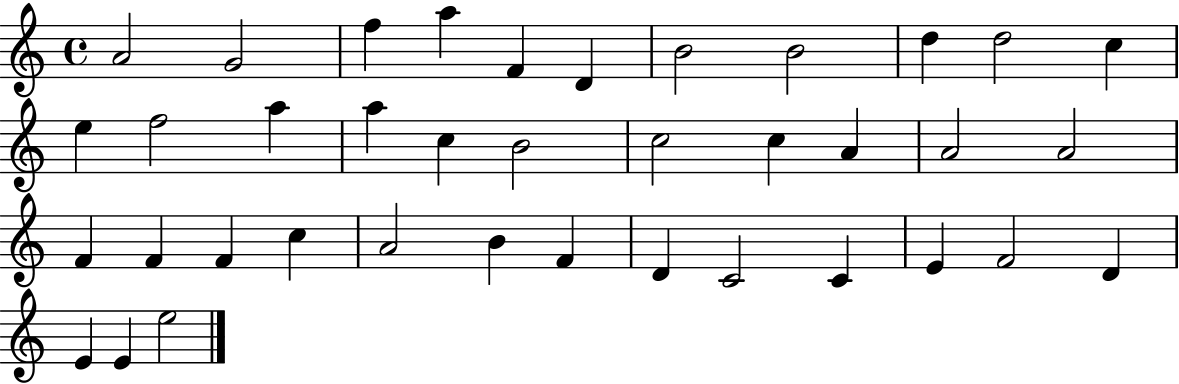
A4/h G4/h F5/q A5/q F4/q D4/q B4/h B4/h D5/q D5/h C5/q E5/q F5/h A5/q A5/q C5/q B4/h C5/h C5/q A4/q A4/h A4/h F4/q F4/q F4/q C5/q A4/h B4/q F4/q D4/q C4/h C4/q E4/q F4/h D4/q E4/q E4/q E5/h